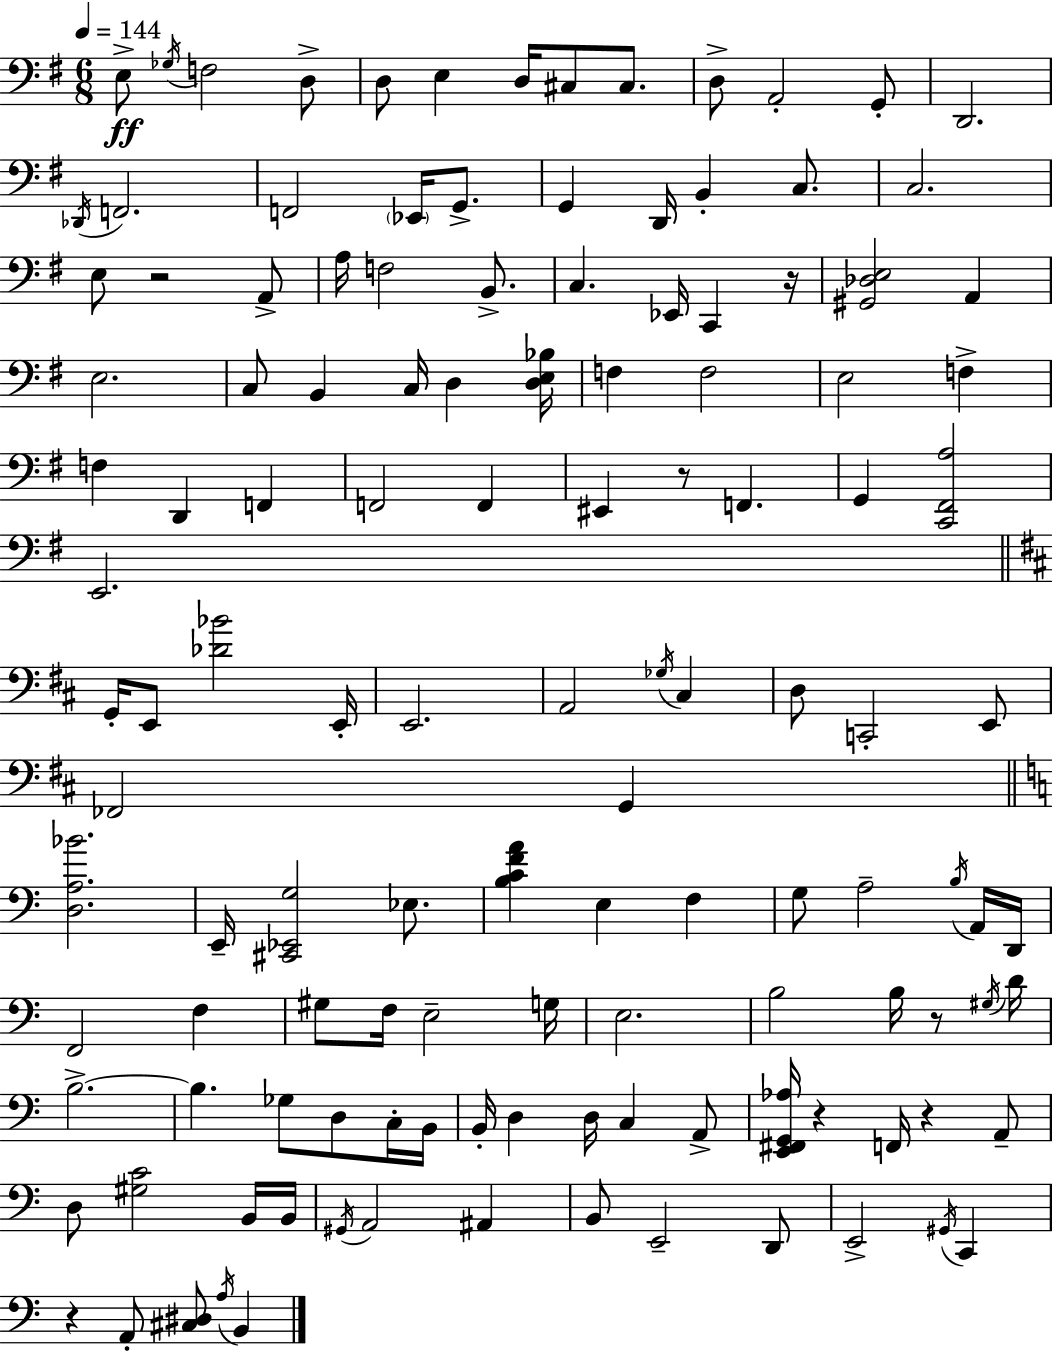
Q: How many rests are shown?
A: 7